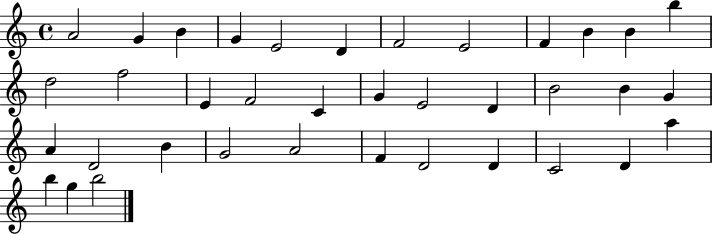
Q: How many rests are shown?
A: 0